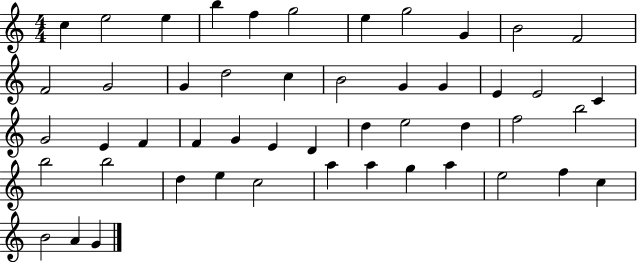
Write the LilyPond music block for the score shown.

{
  \clef treble
  \numericTimeSignature
  \time 4/4
  \key c \major
  c''4 e''2 e''4 | b''4 f''4 g''2 | e''4 g''2 g'4 | b'2 f'2 | \break f'2 g'2 | g'4 d''2 c''4 | b'2 g'4 g'4 | e'4 e'2 c'4 | \break g'2 e'4 f'4 | f'4 g'4 e'4 d'4 | d''4 e''2 d''4 | f''2 b''2 | \break b''2 b''2 | d''4 e''4 c''2 | a''4 a''4 g''4 a''4 | e''2 f''4 c''4 | \break b'2 a'4 g'4 | \bar "|."
}